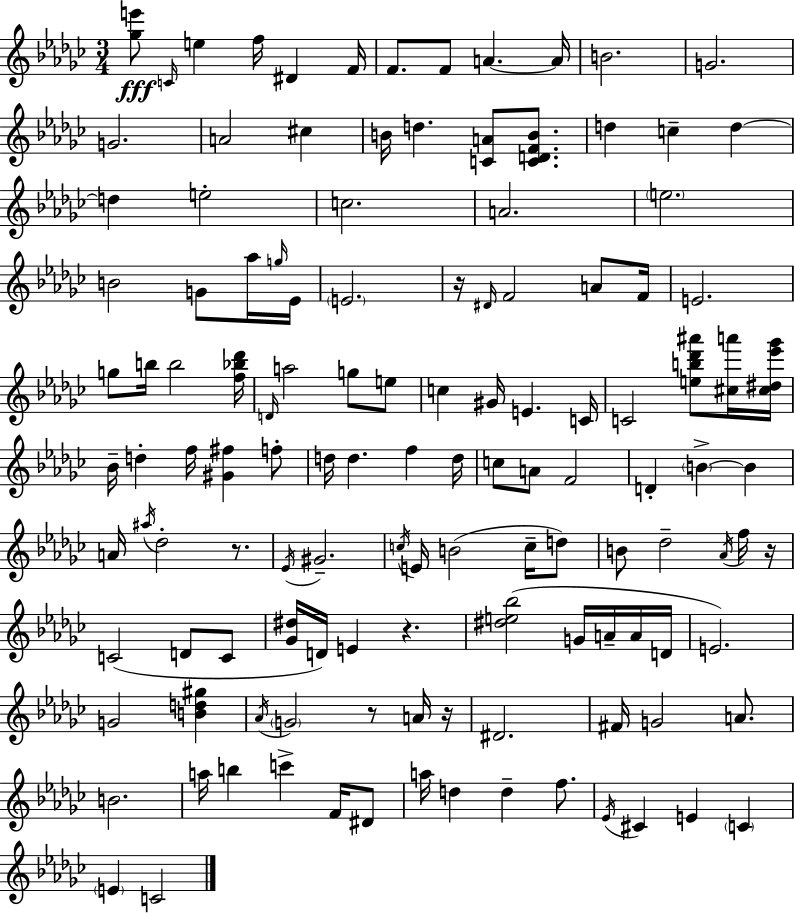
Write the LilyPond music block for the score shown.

{
  \clef treble
  \numericTimeSignature
  \time 3/4
  \key ees \minor
  <ges'' e'''>8\fff \grace { c'16 } e''4 f''16 dis'4 f'16 | f'8. f'8 a'4.~ a'16 | b'2. | g'2. | \break g'2. | a'2 cis''4 | b'16 d''4. <c' a'>8 <c' d' f' b'>8. | d''4 c''4-- d''4~ | \break d''4 e''2-. | c''2. | a'2. | \parenthesize e''2. | \break b'2 g'8 aes''16 \grace { g''16 } ees'16 | \parenthesize e'2. | r16 \grace { dis'16 } f'2 a'8 f'16 | e'2. | \break g''8 b''16 b''2 <f'' bes'' des'''>16 | \grace { d'16 } a''2 g''8 e''8 | c''4 gis'16 e'4. c'16 | c'2 <e'' b'' des''' ais'''>8 <cis'' a'''>16 <cis'' dis'' ees''' ges'''>16 | \break bes'16-- d''4-. f''16 <gis' fis''>4 f''8-. | d''16 d''4. f''4 d''16 | c''8 a'8 f'2 | d'4-. \parenthesize b'4->~ b'4 | \break a'16 \acciaccatura { ais''16 } des''2-. r8. | \acciaccatura { ees'16 } gis'2.-- | \acciaccatura { c''16 } e'16 b'2( c''16-- d''8) | b'8 des''2-- \acciaccatura { aes'16 } f''16 r16 | \break c'2( d'8 c'8 | <ges' dis''>16 d'16) e'4 r4. | <dis'' e'' bes''>2( g'16 a'16-- a'16 d'16 | e'2.) | \break g'2 <b' d'' gis''>4 | \acciaccatura { aes'16 } \parenthesize g'2 r8 a'16 r16 | dis'2. | fis'16 g'2 a'8. | \break b'2. | a''16 b''4 c'''4-> f'16 dis'8 | a''16 d''4 d''4-- f''8. | \acciaccatura { ees'16 } cis'4 e'4 \parenthesize c'4 | \break \parenthesize e'4 c'2 | \bar "|."
}